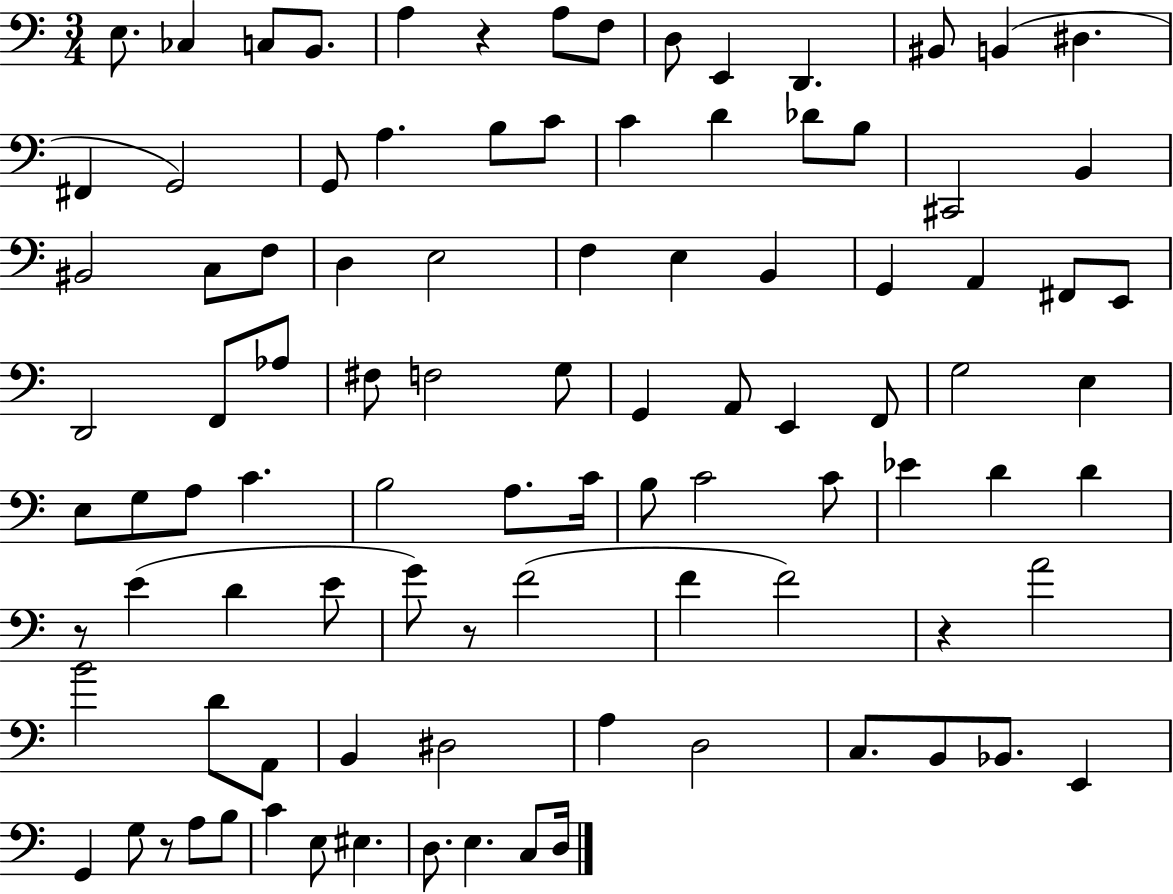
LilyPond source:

{
  \clef bass
  \numericTimeSignature
  \time 3/4
  \key c \major
  e8. ces4 c8 b,8. | a4 r4 a8 f8 | d8 e,4 d,4. | bis,8 b,4( dis4. | \break fis,4 g,2) | g,8 a4. b8 c'8 | c'4 d'4 des'8 b8 | cis,2 b,4 | \break bis,2 c8 f8 | d4 e2 | f4 e4 b,4 | g,4 a,4 fis,8 e,8 | \break d,2 f,8 aes8 | fis8 f2 g8 | g,4 a,8 e,4 f,8 | g2 e4 | \break e8 g8 a8 c'4. | b2 a8. c'16 | b8 c'2 c'8 | ees'4 d'4 d'4 | \break r8 e'4( d'4 e'8 | g'8) r8 f'2( | f'4 f'2) | r4 a'2 | \break b'2 d'8 a,8 | b,4 dis2 | a4 d2 | c8. b,8 bes,8. e,4 | \break g,4 g8 r8 a8 b8 | c'4 e8 eis4. | d8. e4. c8 d16 | \bar "|."
}